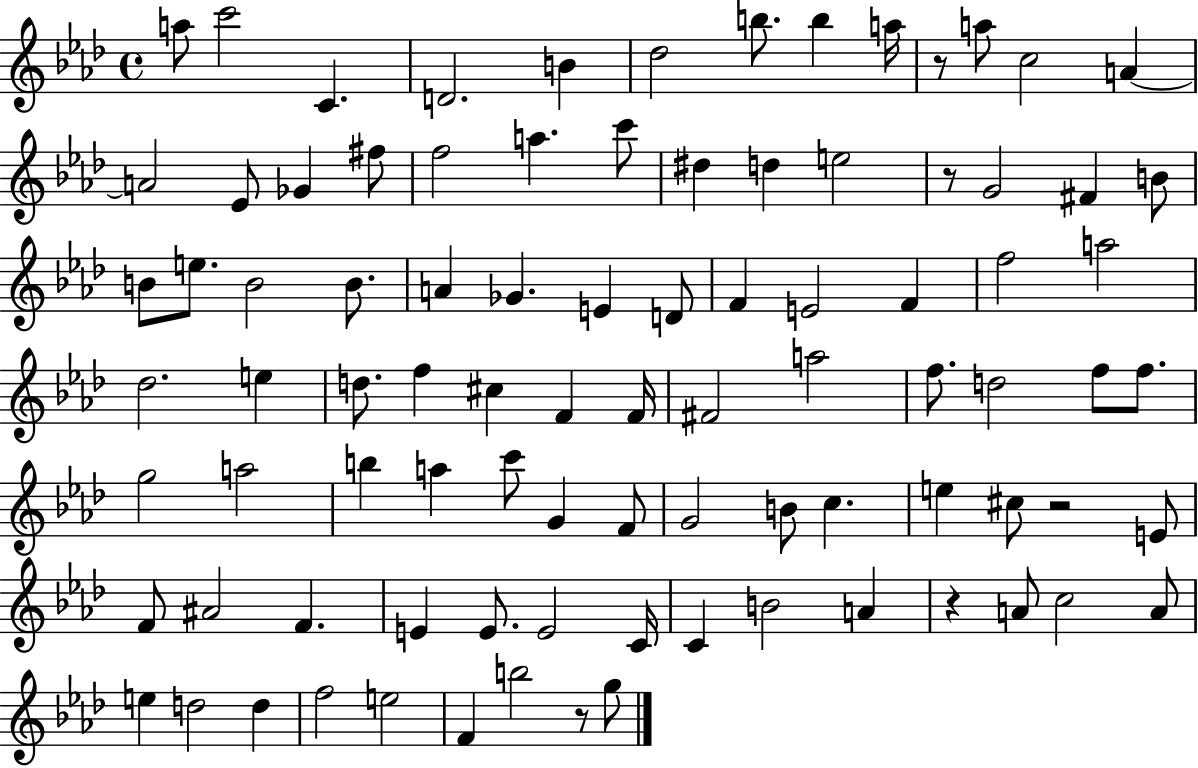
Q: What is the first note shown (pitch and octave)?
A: A5